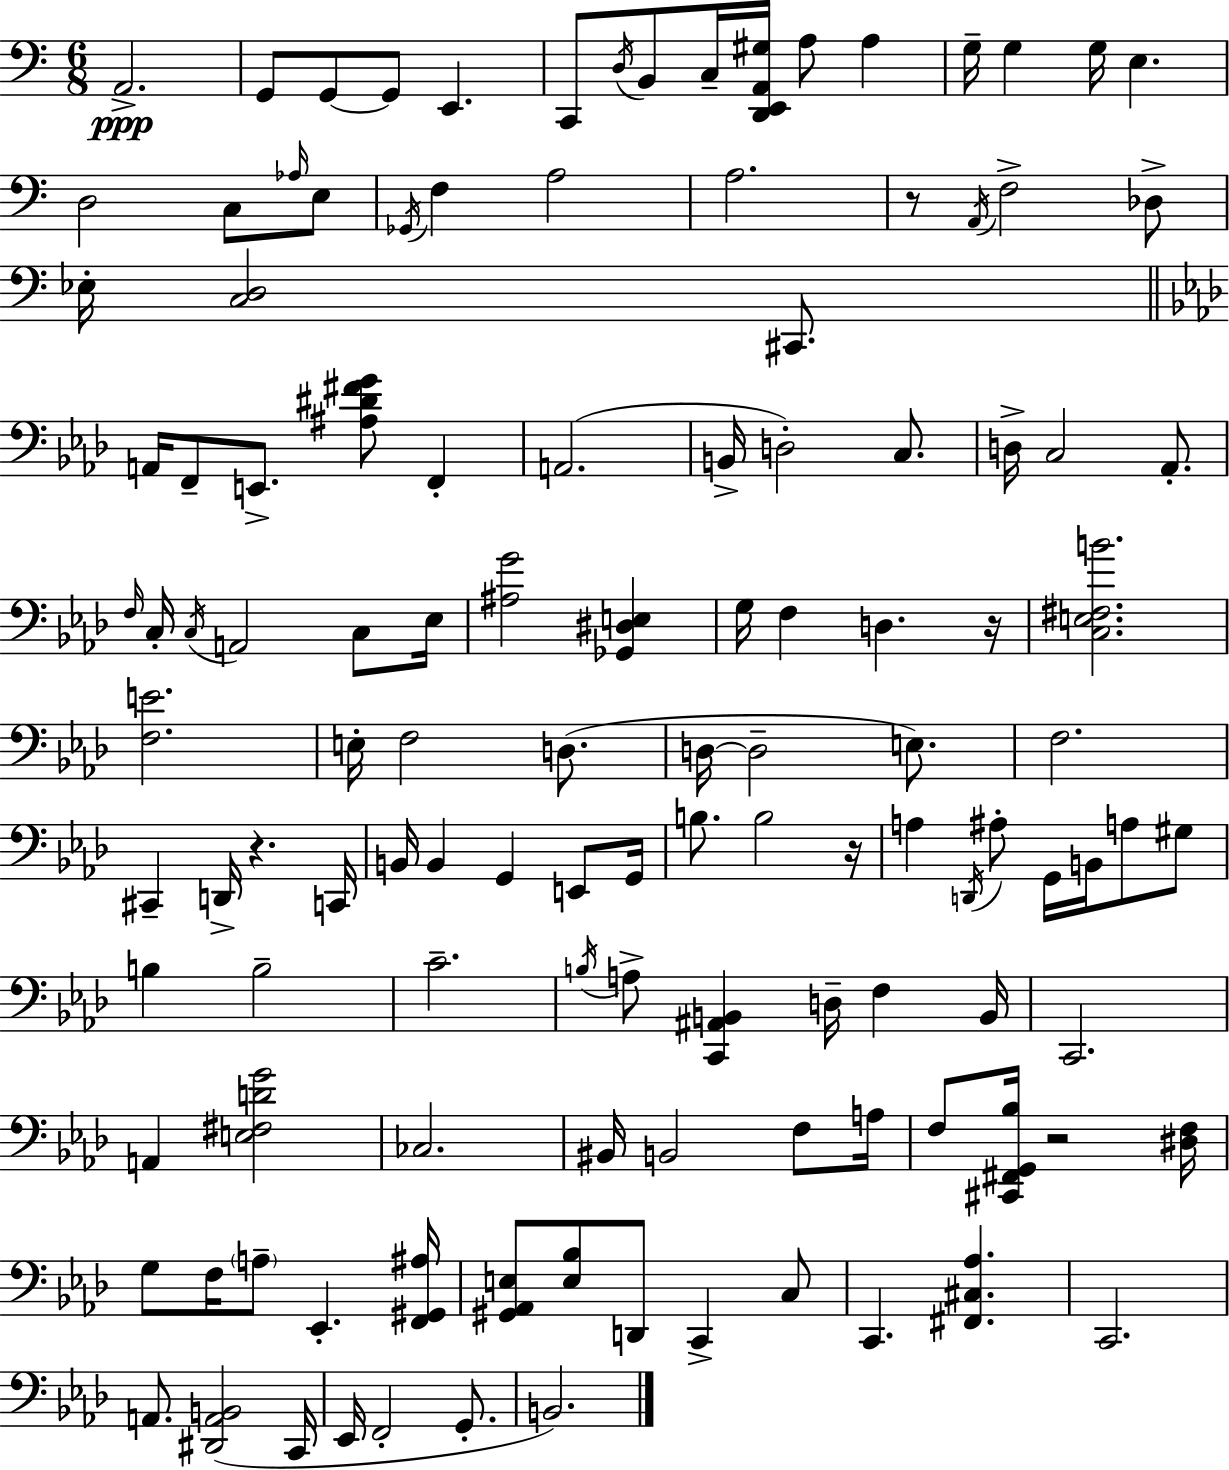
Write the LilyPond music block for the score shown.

{
  \clef bass
  \numericTimeSignature
  \time 6/8
  \key a \minor
  a,2.->\ppp | g,8 g,8~ g,8 e,4. | c,8 \acciaccatura { d16 } b,8 c16-- <d, e, a, gis>16 a8 a4 | g16-- g4 g16 e4. | \break d2 c8 \grace { aes16 } e8 | \acciaccatura { ges,16 } f4 a2 | a2. | r8 \acciaccatura { a,16 } f2-> des8-> | \break ees16-. <c d>2 cis,8. | \bar "||" \break \key aes \major a,16 f,8-- e,8.-> <ais dis' fis' g'>8 f,4-. | a,2.( | b,16-> d2-.) c8. | d16-> c2 aes,8.-. | \break \grace { f16 } c16-. \acciaccatura { c16 } a,2 c8 ees16 | <ais g'>2 <ges, dis e>4 | g16 f4 d4. r16 | <c e fis b'>2. | \break <f e'>2. | e16-. f2 d8.( | d16~ d2-- e8.) | f2. | \break cis,4-- d,16-> r4. c,16 | b,16 b,4 g,4 e,8 g,16 | b8. b2 r16 | a4 \acciaccatura { d,16 } ais8-. g,16 b,16 a8 gis8 | \break b4 b2-- | c'2.-- | \acciaccatura { b16 } a8-> <c, ais, b,>4 d16-- f4 b,16 | c,2. | \break a,4 <e fis d' g'>2 | ces2. | bis,16 b,2 f8 a16 | f8 <cis, fis, g, bes>16 r2 <dis f>16 | \break g8 f16 \parenthesize a8-- ees,4.-. <f, gis, ais>16 | <gis, aes, e>8 <e bes>8 d,8 c,4-> c8 | c,4. <fis, cis aes>4. | c,2. | \break a,8. <dis, a, b,>2( c,16 | ees,16 f,2-. g,8.-. | b,2.) | \bar "|."
}